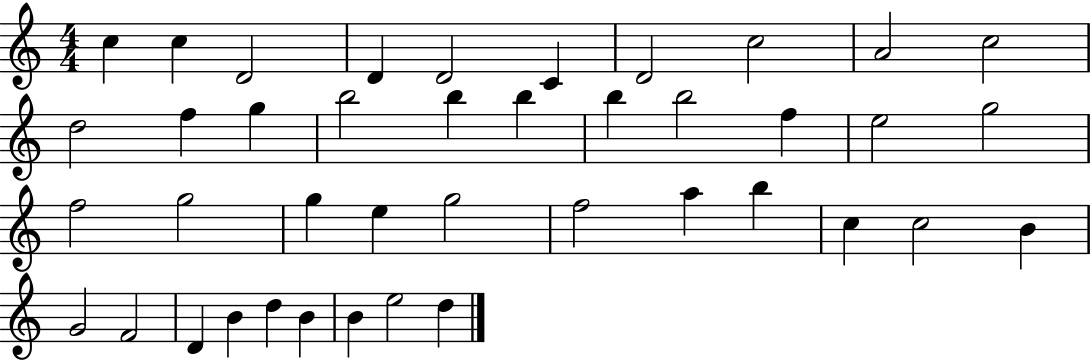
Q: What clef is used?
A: treble